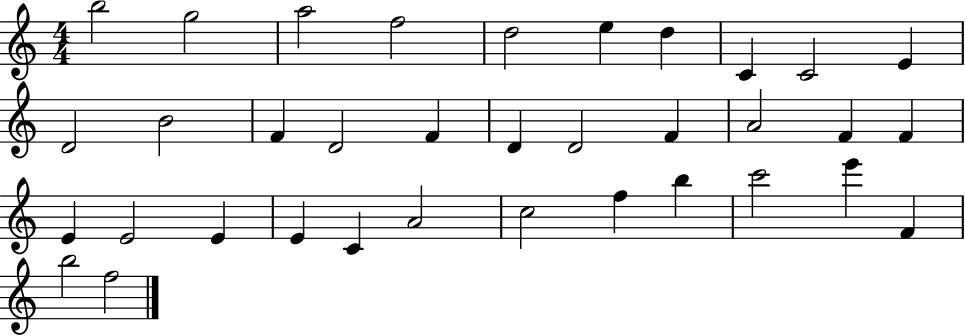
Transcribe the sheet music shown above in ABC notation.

X:1
T:
M:4/4
L:1/8
K:C
b4 g4 | a4 f4 | d4 e2 d2 | C2 C4 E2 |
D4 B4 | F2 D4 F2 | D2 D4 F2 | A4 F2 F2 |
E2 E4 E2 | E2 C2 A4 | c4 f2 b2 | c'4 e'2 F2 |
b4 f4 |]